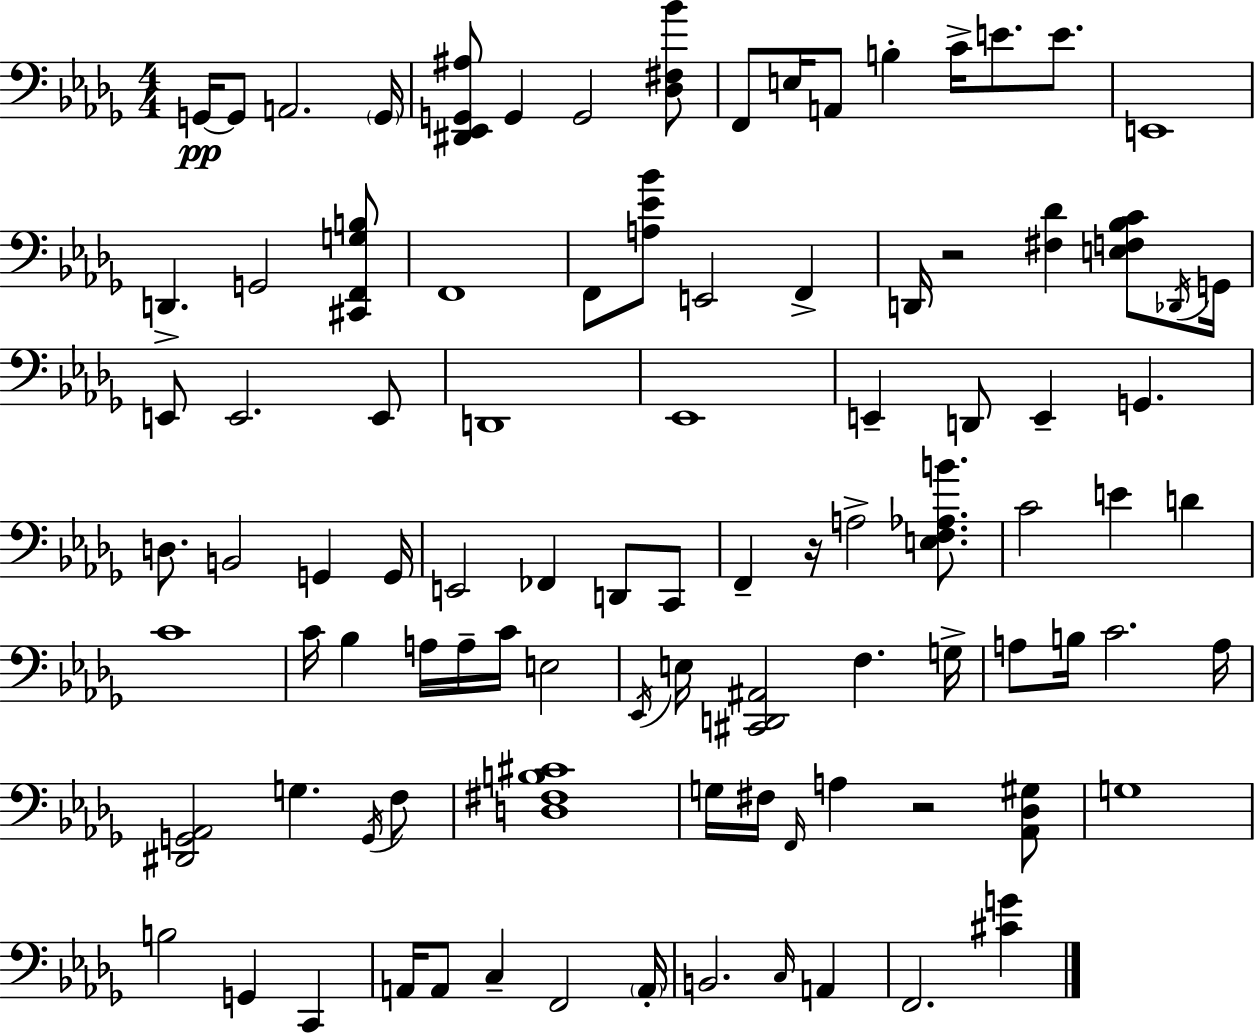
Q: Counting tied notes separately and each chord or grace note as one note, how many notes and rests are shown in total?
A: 95